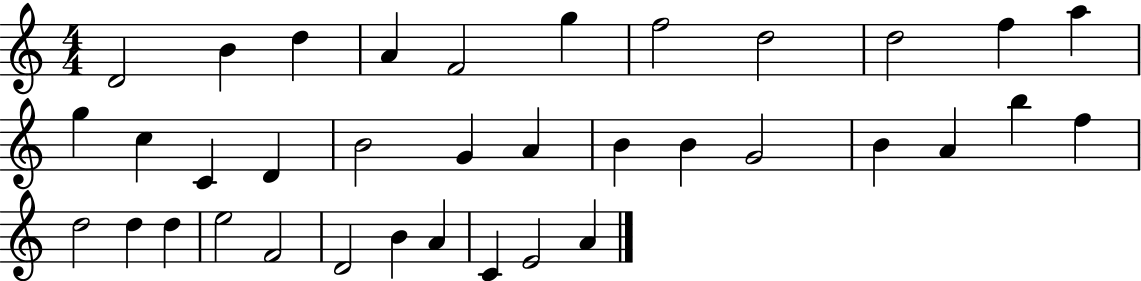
D4/h B4/q D5/q A4/q F4/h G5/q F5/h D5/h D5/h F5/q A5/q G5/q C5/q C4/q D4/q B4/h G4/q A4/q B4/q B4/q G4/h B4/q A4/q B5/q F5/q D5/h D5/q D5/q E5/h F4/h D4/h B4/q A4/q C4/q E4/h A4/q